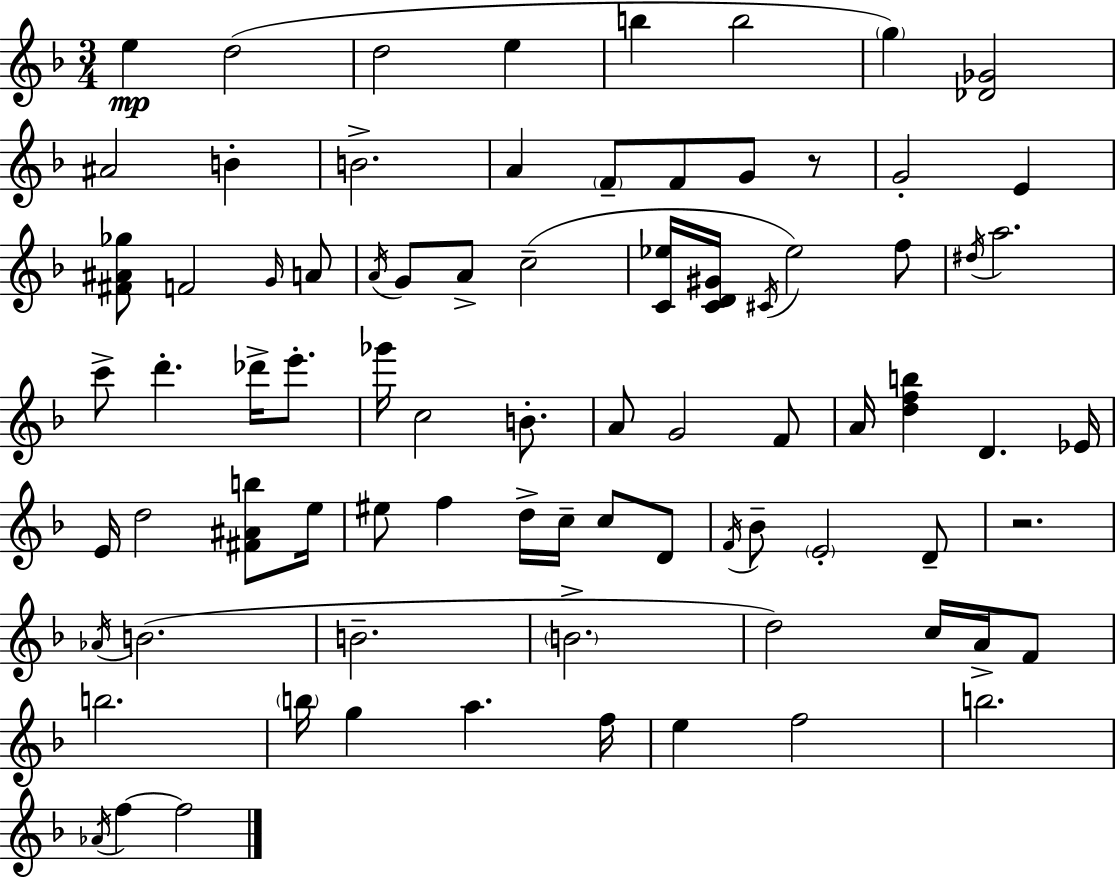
{
  \clef treble
  \numericTimeSignature
  \time 3/4
  \key f \major
  e''4\mp d''2( | d''2 e''4 | b''4 b''2 | \parenthesize g''4) <des' ges'>2 | \break ais'2 b'4-. | b'2.-> | a'4 \parenthesize f'8-- f'8 g'8 r8 | g'2-. e'4 | \break <fis' ais' ges''>8 f'2 \grace { g'16 } a'8 | \acciaccatura { a'16 } g'8 a'8-> c''2--( | <c' ees''>16 <c' d' gis'>16 \acciaccatura { cis'16 }) ees''2 f''8 | \acciaccatura { dis''16 } a''2. | \break c'''8-> d'''4.-. des'''16-> e'''8.-. | ges'''16 c''2 b'8.-. | a'8 g'2 f'8 | a'16 <d'' f'' b''>4 d'4. ees'16 | \break e'16 d''2 <fis' ais' b''>8 e''16 | eis''8 f''4 d''16-> c''16-- c''8 d'8 | \acciaccatura { f'16 } bes'8-- \parenthesize e'2-. d'8-- | r2. | \break \acciaccatura { aes'16 }( b'2. | b'2.-- | \parenthesize b'2.-> | d''2) c''16 a'16-> f'8 | \break b''2. | \parenthesize b''16 g''4 a''4. f''16 | e''4 f''2 | b''2. | \break \acciaccatura { aes'16 } f''4~ f''2 | \bar "|."
}